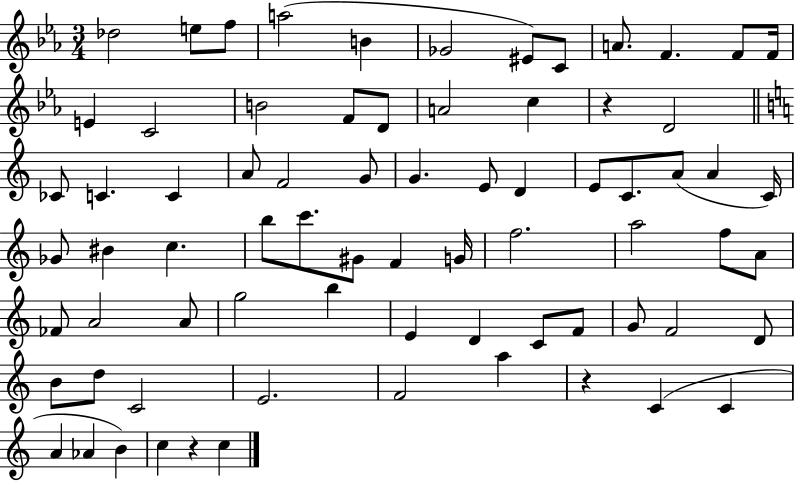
Db5/h E5/e F5/e A5/h B4/q Gb4/h E#4/e C4/e A4/e. F4/q. F4/e F4/s E4/q C4/h B4/h F4/e D4/e A4/h C5/q R/q D4/h Cb4/e C4/q. C4/q A4/e F4/h G4/e G4/q. E4/e D4/q E4/e C4/e. A4/e A4/q C4/s Gb4/e B#4/q C5/q. B5/e C6/e. G#4/e F4/q G4/s F5/h. A5/h F5/e A4/e Fb4/e A4/h A4/e G5/h B5/q E4/q D4/q C4/e F4/e G4/e F4/h D4/e B4/e D5/e C4/h E4/h. F4/h A5/q R/q C4/q C4/q A4/q Ab4/q B4/q C5/q R/q C5/q